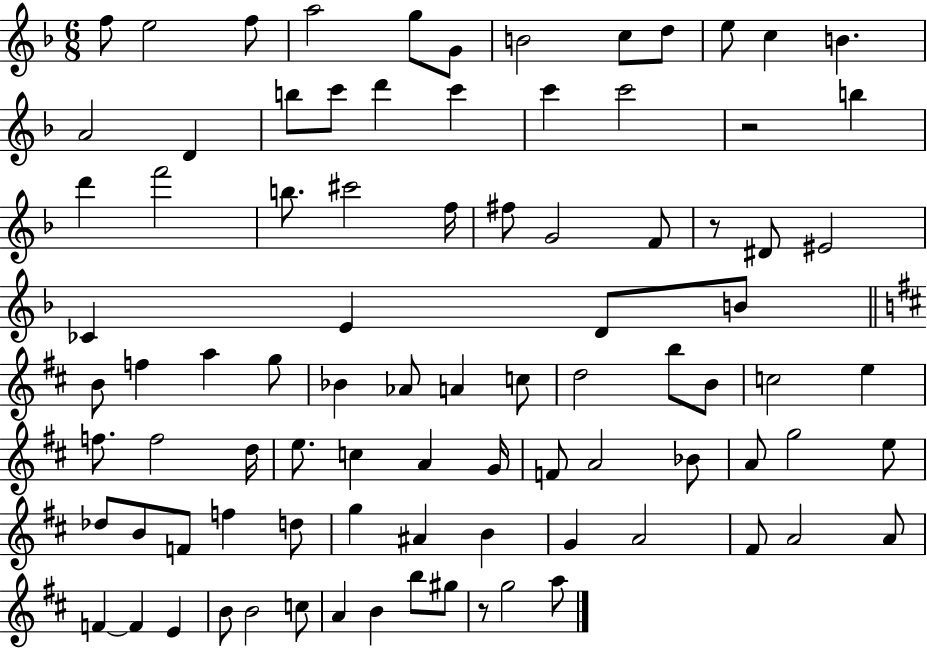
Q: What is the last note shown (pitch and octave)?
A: A5